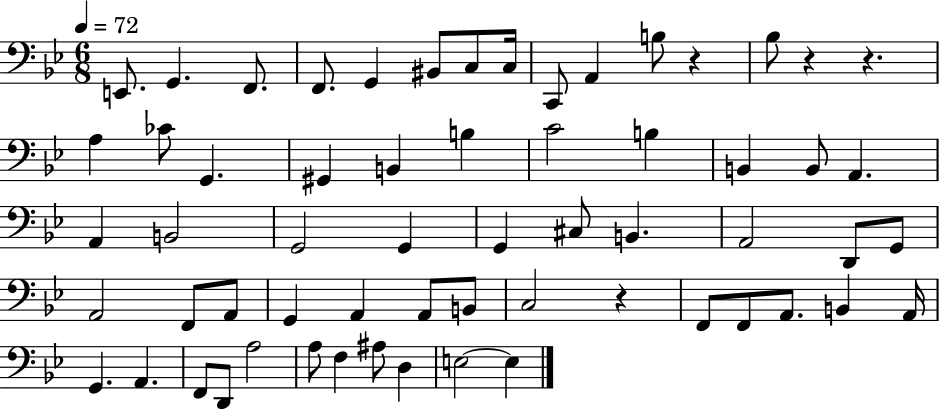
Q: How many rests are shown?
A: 4